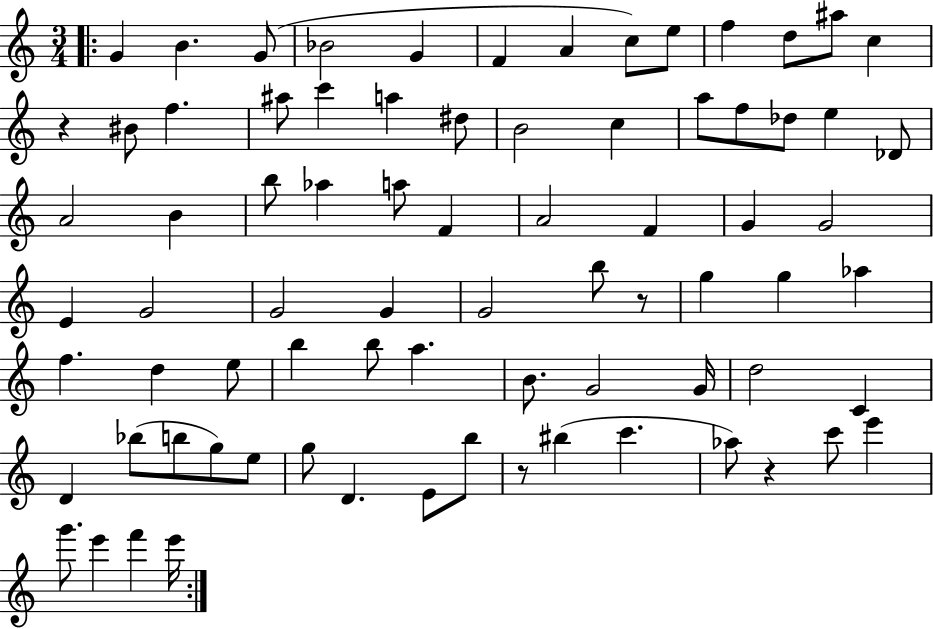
{
  \clef treble
  \numericTimeSignature
  \time 3/4
  \key c \major
  \repeat volta 2 { \bar ".|:" g'4 b'4. g'8( | bes'2 g'4 | f'4 a'4 c''8) e''8 | f''4 d''8 ais''8 c''4 | \break r4 bis'8 f''4. | ais''8 c'''4 a''4 dis''8 | b'2 c''4 | a''8 f''8 des''8 e''4 des'8 | \break a'2 b'4 | b''8 aes''4 a''8 f'4 | a'2 f'4 | g'4 g'2 | \break e'4 g'2 | g'2 g'4 | g'2 b''8 r8 | g''4 g''4 aes''4 | \break f''4. d''4 e''8 | b''4 b''8 a''4. | b'8. g'2 g'16 | d''2 c'4 | \break d'4 bes''8( b''8 g''8) e''8 | g''8 d'4. e'8 b''8 | r8 bis''4( c'''4. | aes''8) r4 c'''8 e'''4 | \break g'''8. e'''4 f'''4 e'''16 | }
}